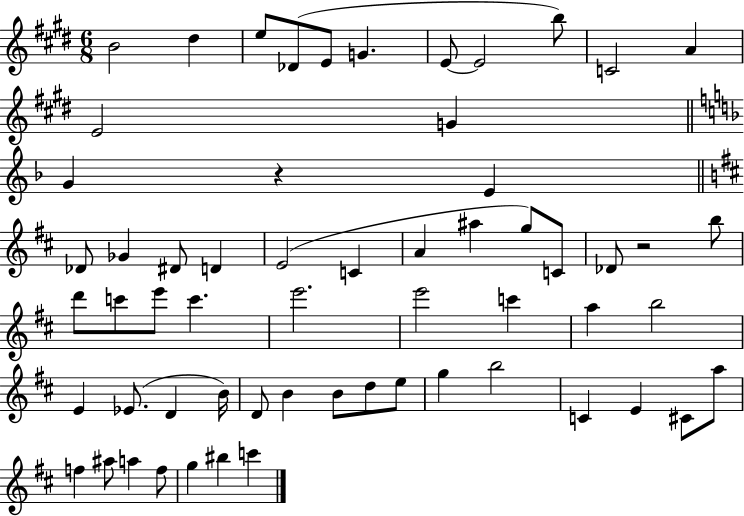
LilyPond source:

{
  \clef treble
  \numericTimeSignature
  \time 6/8
  \key e \major
  b'2 dis''4 | e''8 des'8( e'8 g'4. | e'8~ e'2 b''8) | c'2 a'4 | \break e'2 g'4 | \bar "||" \break \key d \minor g'4 r4 e'4 | \bar "||" \break \key b \minor des'8 ges'4 dis'8 d'4 | e'2( c'4 | a'4 ais''4 g''8) c'8 | des'8 r2 b''8 | \break d'''8 c'''8 e'''8 c'''4. | e'''2. | e'''2 c'''4 | a''4 b''2 | \break e'4 ees'8.( d'4 b'16) | d'8 b'4 b'8 d''8 e''8 | g''4 b''2 | c'4 e'4 cis'8 a''8 | \break f''4 ais''8 a''4 f''8 | g''4 bis''4 c'''4 | \bar "|."
}